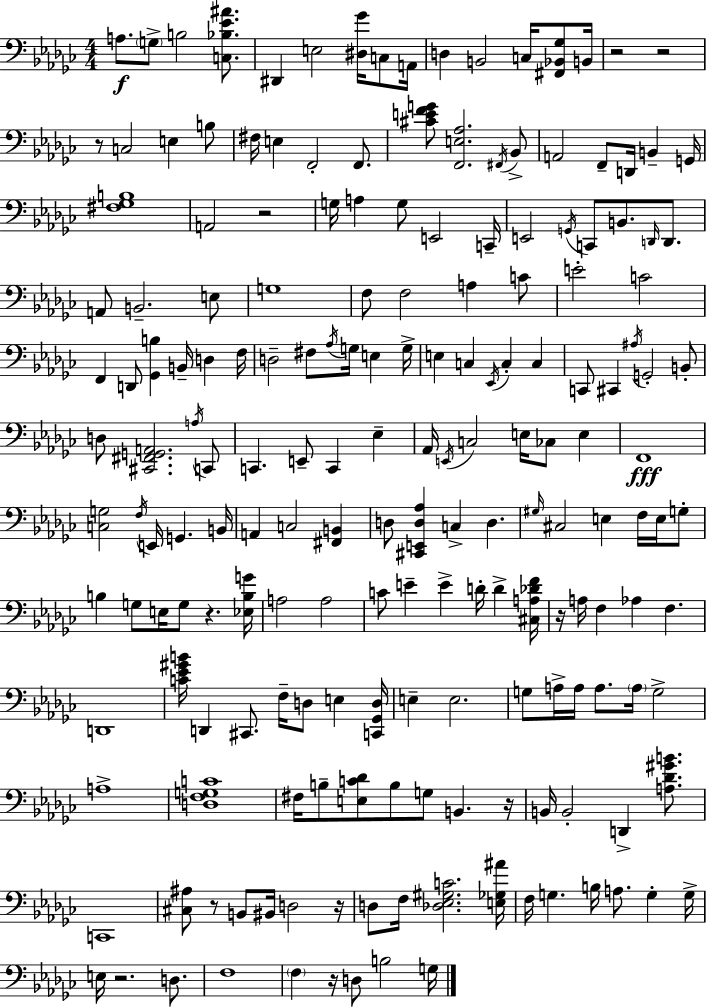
A3/e. G3/e B3/h [C3,Bb3,Eb4,A#4]/e. D#2/q E3/h [D#3,Gb4]/s C3/e A2/s D3/q B2/h C3/s [F#2,Bb2,Gb3]/e B2/s R/h R/h R/e C3/h E3/q B3/e F#3/s E3/q F2/h F2/e. [C#4,E4,F4,G4]/e [F2,E3,Ab3]/h. {F#2/s} Bb2/e A2/h F2/e D2/s B2/q G2/s [F#3,Gb3,B3]/w A2/h R/h G3/s A3/q G3/e E2/h C2/s E2/h {G2/s} C2/e B2/e. {D2/s} D2/e. A2/e B2/h. E3/e G3/w F3/e F3/h A3/q C4/e E4/h C4/h F2/q D2/e [Gb2,B3]/q B2/s D3/q F3/s D3/h F#3/e {Ab3/s} G3/s E3/q G3/s E3/q C3/q {Eb2/s} C3/q C3/q C2/e C#2/q {A#3/s} G2/h B2/e D3/e [C#2,F#2,G2,A2]/h. {A3/s} C2/e C2/q. E2/e C2/q Eb3/q Ab2/s {E2/s} C3/h E3/s Cb3/e E3/q F2/w [C3,G3]/h {F3/s} E2/s G2/q. B2/s A2/q C3/h [F#2,B2]/q D3/e [C#2,E2,D3,Ab3]/q C3/q D3/q. {G#3/s} C#3/h E3/q F3/s E3/s G3/e B3/q G3/e E3/s G3/e R/q. [Eb3,B3,G4]/s A3/h A3/h C4/e E4/q E4/q D4/s D4/q [C#3,A3,Db4,F4]/s R/s A3/s F3/q Ab3/q F3/q. D2/w [C4,Eb4,G#4,B4]/s D2/q C#2/e. F3/s D3/e E3/q [C2,Gb2,D3]/s E3/q E3/h. G3/e A3/s A3/s A3/e. A3/s G3/h A3/w [D3,F3,G3,C4]/w F#3/s B3/e [E3,C4,Db4]/e B3/e G3/e B2/q. R/s B2/s B2/h D2/q [A3,Db4,G#4,B4]/e. C2/w [C#3,A#3]/e R/e B2/e B#2/s D3/h R/s D3/e F3/s [Db3,Eb3,G#3,C4]/h. [E3,Gb3,A#4]/s F3/s G3/q. B3/s A3/e. G3/q G3/s E3/s R/h. D3/e. F3/w F3/q R/s D3/e B3/h G3/s